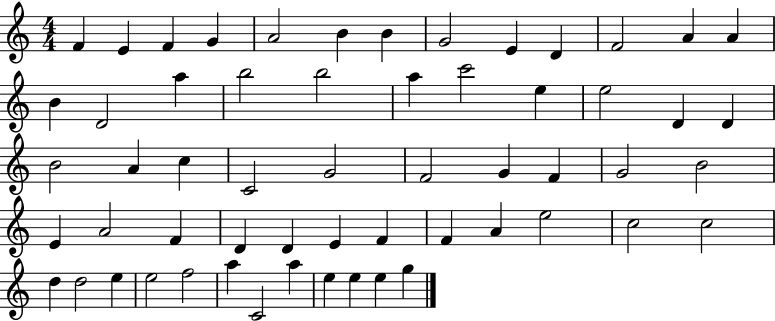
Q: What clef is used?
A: treble